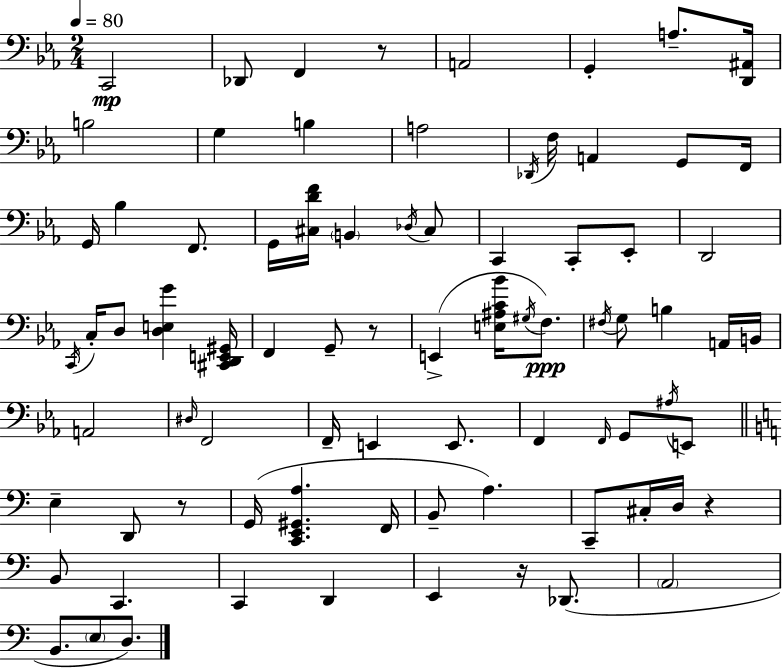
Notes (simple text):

C2/h Db2/e F2/q R/e A2/h G2/q A3/e. [D2,A#2]/s B3/h G3/q B3/q A3/h {Db2/s} F3/s A2/q G2/e F2/s G2/s Bb3/q F2/e. G2/s [C#3,D4,F4]/s B2/q {Db3/s} C#3/e C2/q C2/e Eb2/e D2/h {C2/s} C3/s D3/e [D3,E3,G4]/q [C#2,D2,E2,G#2]/s F2/q G2/e R/e E2/q [E3,A#3,C4,Bb4]/s {G#3/s} F3/e. {F#3/s} G3/e B3/q A2/s B2/s A2/h {D#3/s} F2/h F2/s E2/q E2/e. F2/q {F2/s} G2/e {A#3/s} E2/e E3/q D2/e R/e G2/s [C2,E2,G#2,A3]/q. F2/s B2/e A3/q. C2/e C#3/s D3/s R/q B2/e C2/q. C2/q D2/q E2/q R/s Db2/e. A2/h B2/e. E3/e D3/e.